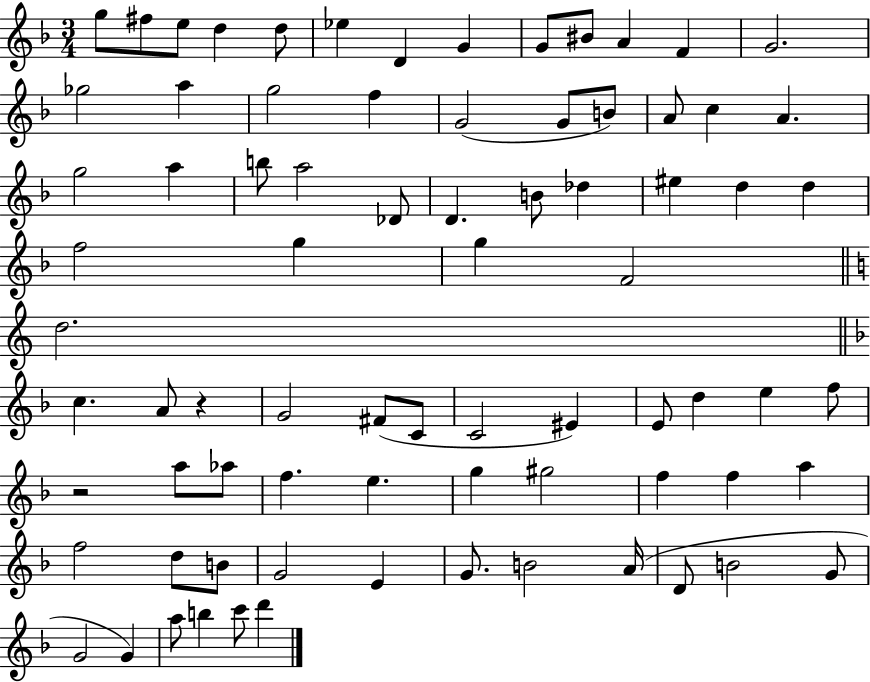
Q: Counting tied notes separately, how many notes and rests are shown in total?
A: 78